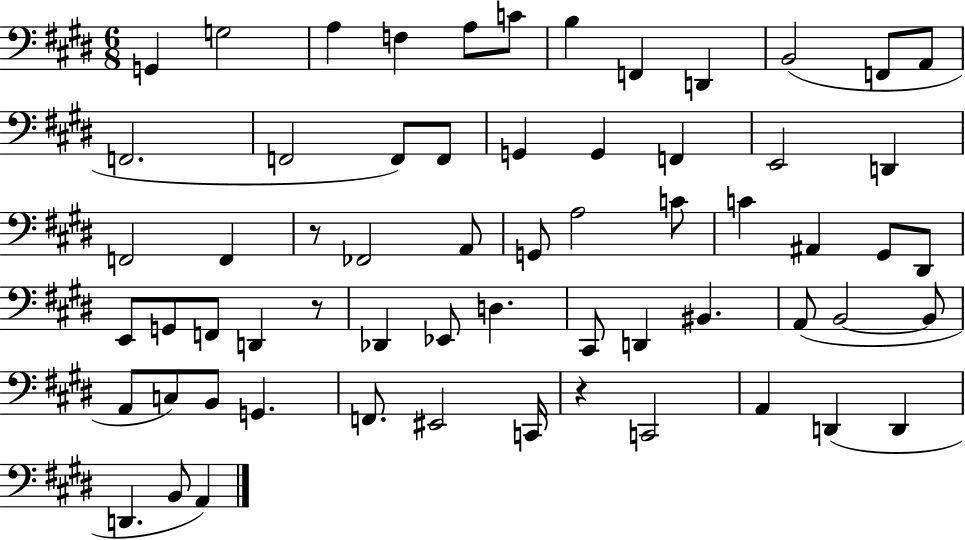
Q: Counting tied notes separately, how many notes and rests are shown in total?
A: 62